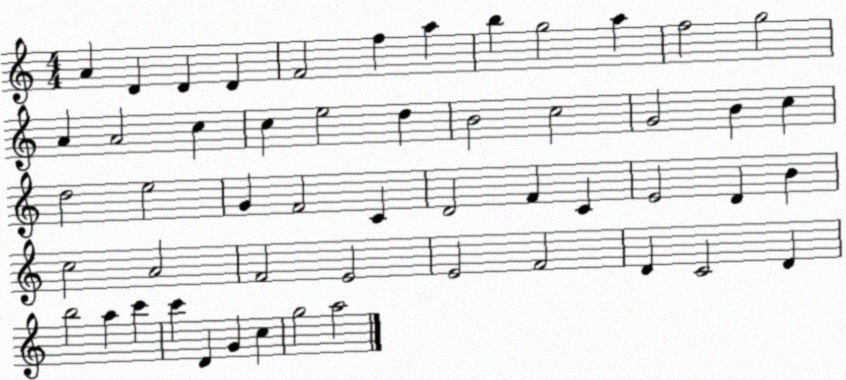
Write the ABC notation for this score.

X:1
T:
M:4/4
L:1/8
K:C
A2 D2 D2 D2 | F4 f2 a2 | b2 g4 a2 | f4 g4 |
A2 A4 c2 | c2 e4 d2 | B4 c4 | G4 B2 c2 |
d4 e4 | G2 F4 C2 | D4 F2 C2 | E4 D2 B2 |
c4 A4 | F4 E4 | E4 F4 | D2 C4 D2 |
b4 a2 c'2 | c'2 D2 G2 c2 | g4 a4 |]